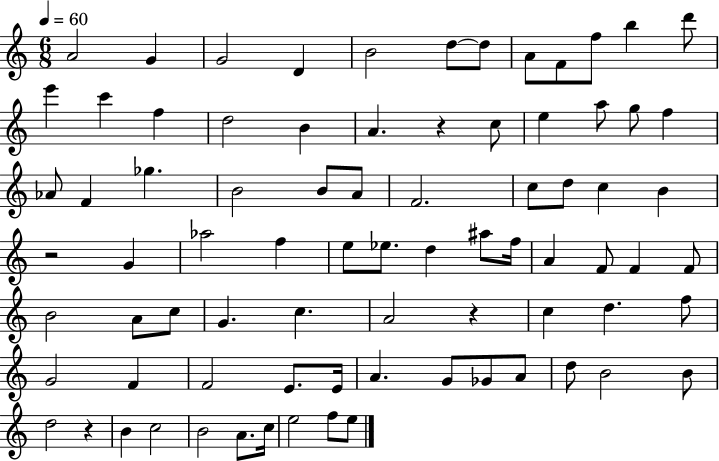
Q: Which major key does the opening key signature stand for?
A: C major